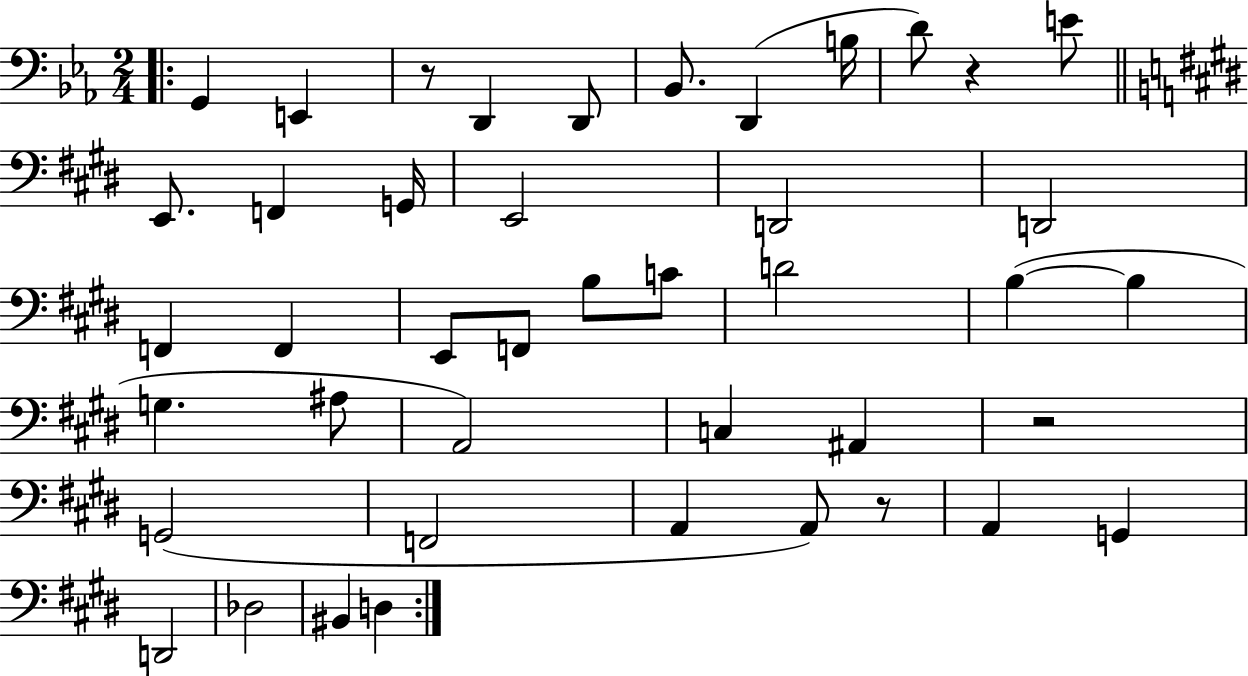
G2/q E2/q R/e D2/q D2/e Bb2/e. D2/q B3/s D4/e R/q E4/e E2/e. F2/q G2/s E2/h D2/h D2/h F2/q F2/q E2/e F2/e B3/e C4/e D4/h B3/q B3/q G3/q. A#3/e A2/h C3/q A#2/q R/h G2/h F2/h A2/q A2/e R/e A2/q G2/q D2/h Db3/h B#2/q D3/q